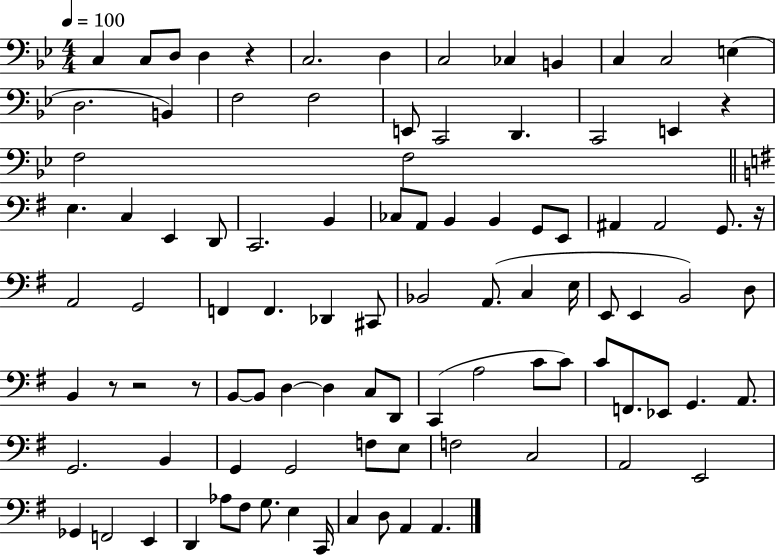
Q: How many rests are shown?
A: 6